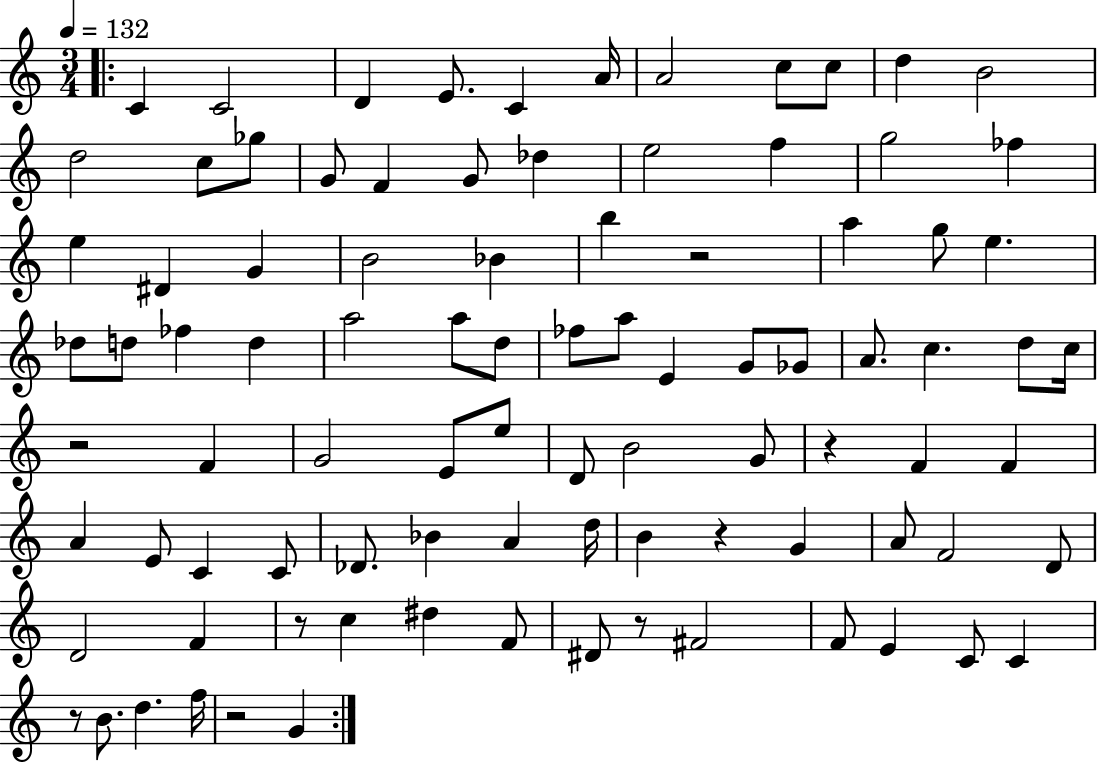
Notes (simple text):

C4/q C4/h D4/q E4/e. C4/q A4/s A4/h C5/e C5/e D5/q B4/h D5/h C5/e Gb5/e G4/e F4/q G4/e Db5/q E5/h F5/q G5/h Fb5/q E5/q D#4/q G4/q B4/h Bb4/q B5/q R/h A5/q G5/e E5/q. Db5/e D5/e Fb5/q D5/q A5/h A5/e D5/e Fb5/e A5/e E4/q G4/e Gb4/e A4/e. C5/q. D5/e C5/s R/h F4/q G4/h E4/e E5/e D4/e B4/h G4/e R/q F4/q F4/q A4/q E4/e C4/q C4/e Db4/e. Bb4/q A4/q D5/s B4/q R/q G4/q A4/e F4/h D4/e D4/h F4/q R/e C5/q D#5/q F4/e D#4/e R/e F#4/h F4/e E4/q C4/e C4/q R/e B4/e. D5/q. F5/s R/h G4/q